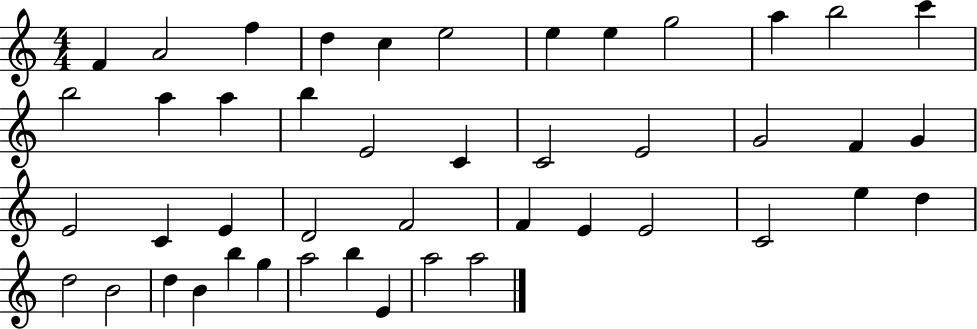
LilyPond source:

{
  \clef treble
  \numericTimeSignature
  \time 4/4
  \key c \major
  f'4 a'2 f''4 | d''4 c''4 e''2 | e''4 e''4 g''2 | a''4 b''2 c'''4 | \break b''2 a''4 a''4 | b''4 e'2 c'4 | c'2 e'2 | g'2 f'4 g'4 | \break e'2 c'4 e'4 | d'2 f'2 | f'4 e'4 e'2 | c'2 e''4 d''4 | \break d''2 b'2 | d''4 b'4 b''4 g''4 | a''2 b''4 e'4 | a''2 a''2 | \break \bar "|."
}